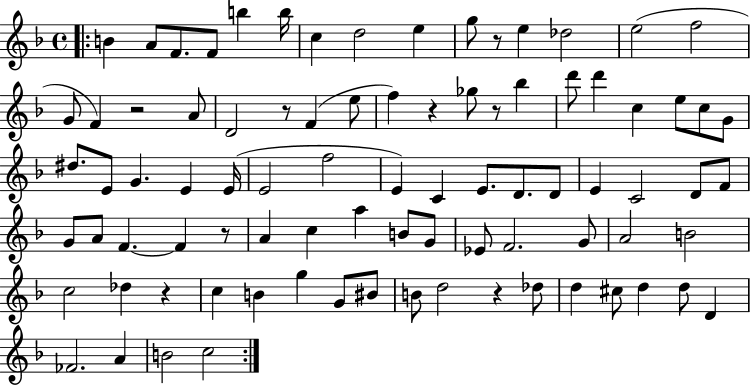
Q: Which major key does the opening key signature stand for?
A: F major